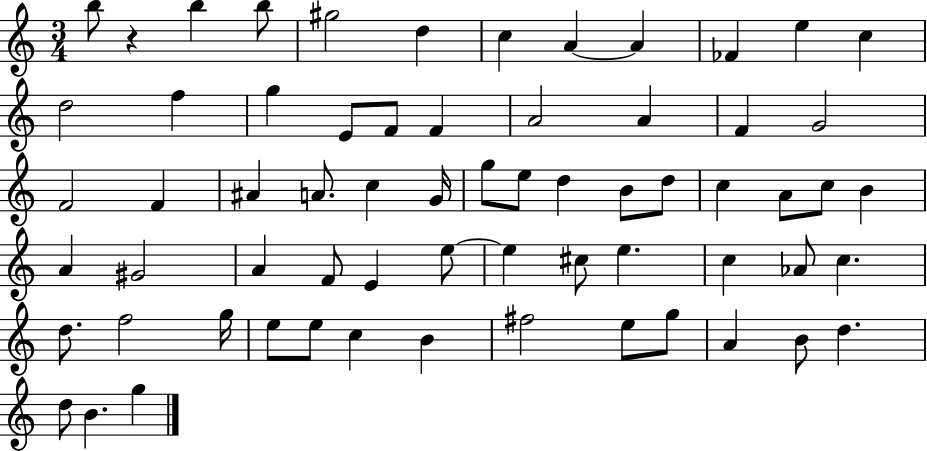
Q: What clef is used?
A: treble